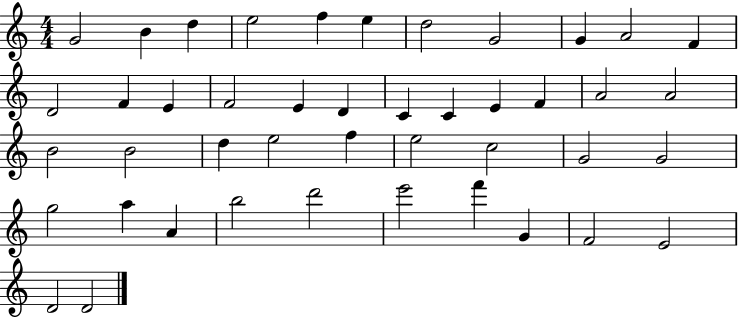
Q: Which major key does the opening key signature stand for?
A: C major